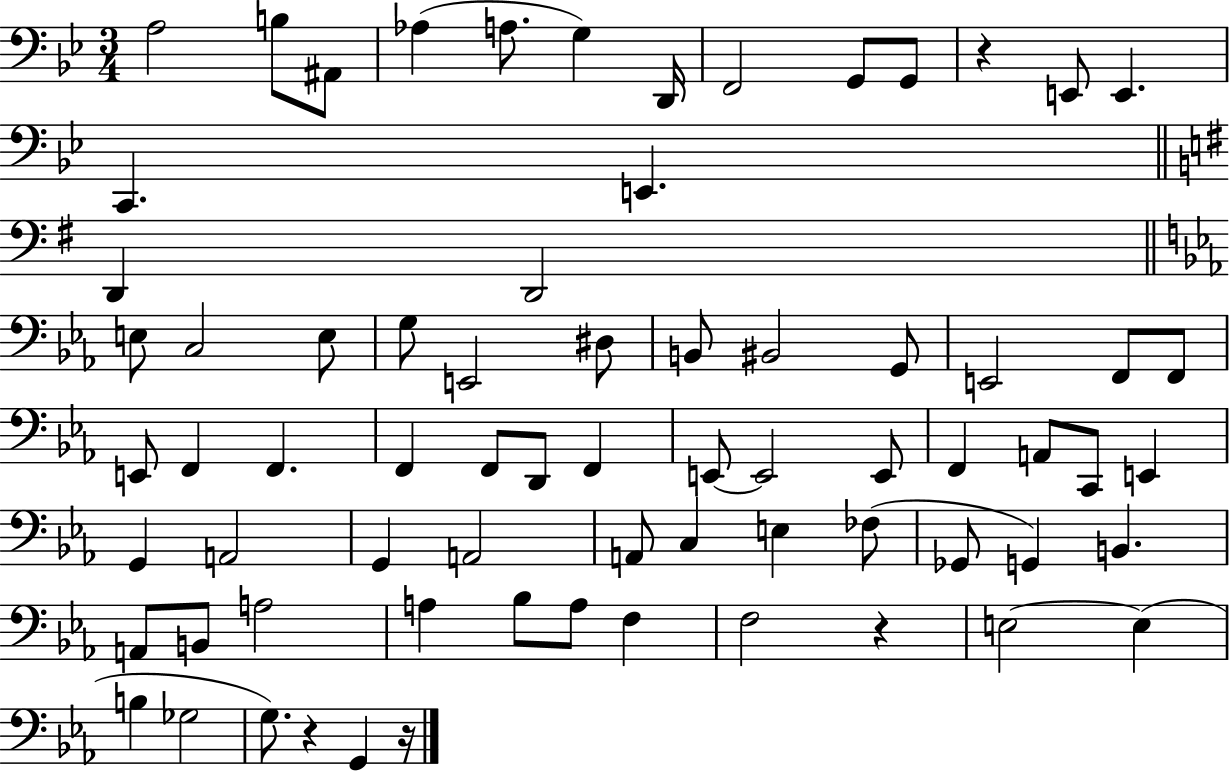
A3/h B3/e A#2/e Ab3/q A3/e. G3/q D2/s F2/h G2/e G2/e R/q E2/e E2/q. C2/q. E2/q. D2/q D2/h E3/e C3/h E3/e G3/e E2/h D#3/e B2/e B#2/h G2/e E2/h F2/e F2/e E2/e F2/q F2/q. F2/q F2/e D2/e F2/q E2/e E2/h E2/e F2/q A2/e C2/e E2/q G2/q A2/h G2/q A2/h A2/e C3/q E3/q Fb3/e Gb2/e G2/q B2/q. A2/e B2/e A3/h A3/q Bb3/e A3/e F3/q F3/h R/q E3/h E3/q B3/q Gb3/h G3/e. R/q G2/q R/s